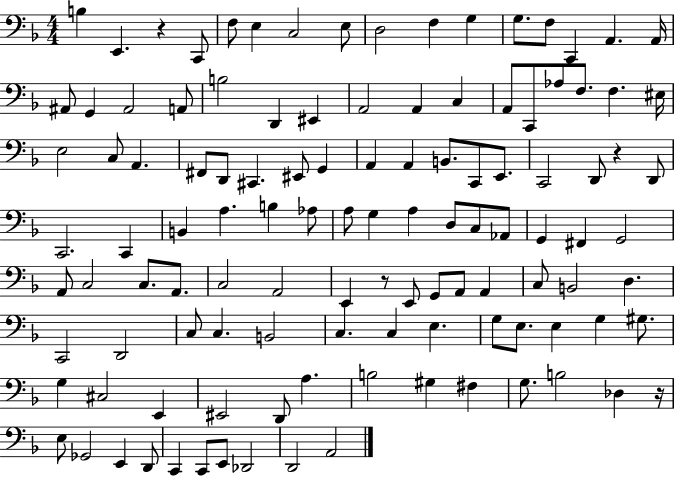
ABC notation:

X:1
T:
M:4/4
L:1/8
K:F clef=bass
=B,2 E,,3 z2 C,, | F, E,2 C,4 E, | D,4 F,2 G,2 | G,3/2 F, C,,2 A,,3 A,,/2 |
^A,, G,,2 ^A,,4 =A,, | =B,4 D,,2 ^E,,2 | A,,4 A,,2 C,2 | A,, C,, _A, F,3/2 F,3 ^E,/2 |
E,4 C, A,,3 | ^F,, D,, ^C,,3 ^E,, G,,2 | A,,2 A,,2 =B,,3/2 C,, E,,3/2 | C,,4 D,, z2 D,, |
C,,6 C,,2 | =B,,2 A,3 =B,2 _A, | A, G,2 A,2 D, C, _A,, | G,,2 ^F,,2 G,,4 |
A,, C,4 C,3/2 A,,3/2 | C,4 A,,4 | E,,2 z E,, G,, A,, A,,2 | C, =B,,4 D,3 |
C,,4 D,,4 | C, C,3 =B,,4 | C,3 C,2 E,3 | G, E,3/2 E,2 G,2 ^G,3/2 |
G,2 ^C,4 E,,2 | ^E,,4 D,, A,3 | =B,4 ^G,2 ^F,2 | G,3/2 =B,4 _D,2 z/2 |
E, _G,,4 E,,2 D,, | C,,2 C,, E,, _D,,4 | D,,4 A,,4 |]